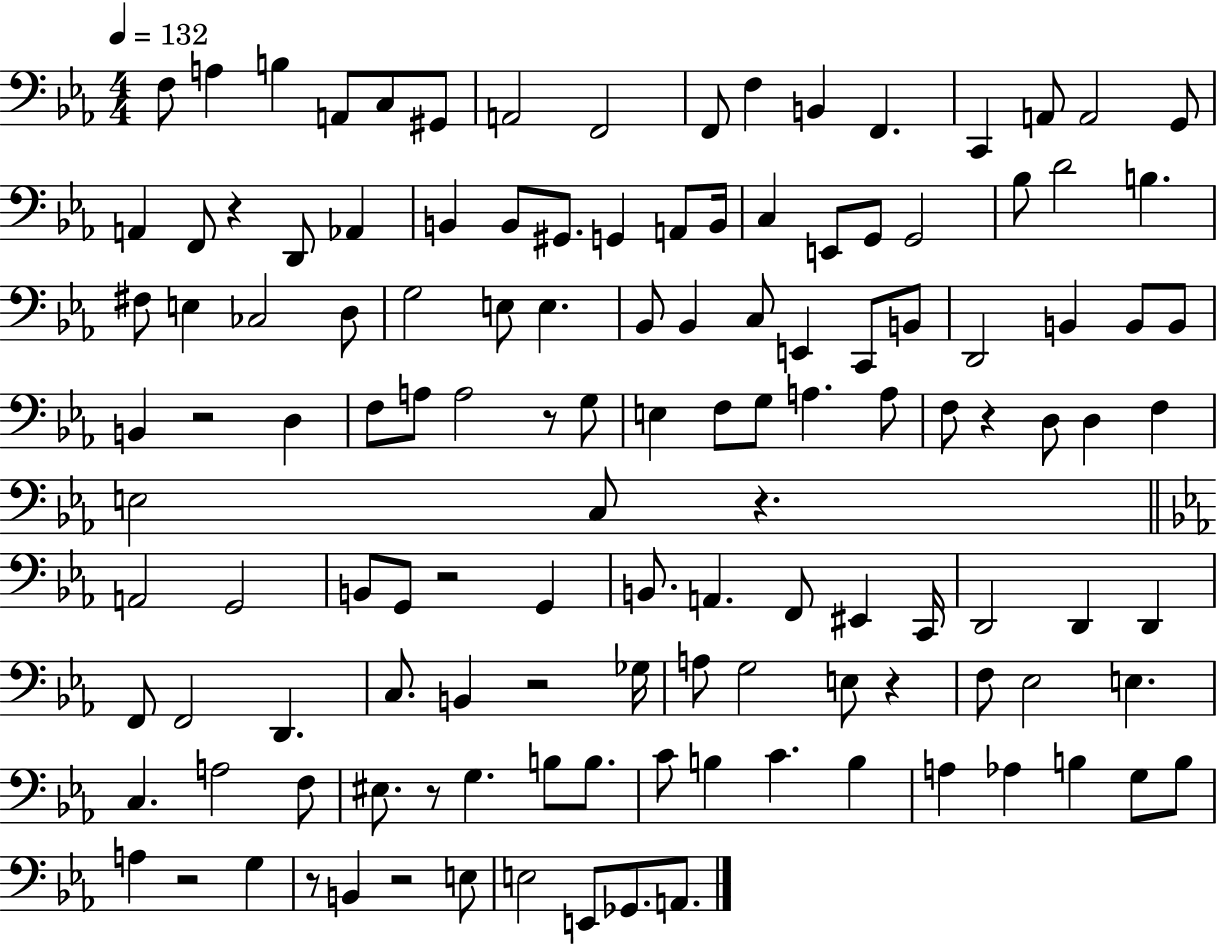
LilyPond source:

{
  \clef bass
  \numericTimeSignature
  \time 4/4
  \key ees \major
  \tempo 4 = 132
  f8 a4 b4 a,8 c8 gis,8 | a,2 f,2 | f,8 f4 b,4 f,4. | c,4 a,8 a,2 g,8 | \break a,4 f,8 r4 d,8 aes,4 | b,4 b,8 gis,8. g,4 a,8 b,16 | c4 e,8 g,8 g,2 | bes8 d'2 b4. | \break fis8 e4 ces2 d8 | g2 e8 e4. | bes,8 bes,4 c8 e,4 c,8 b,8 | d,2 b,4 b,8 b,8 | \break b,4 r2 d4 | f8 a8 a2 r8 g8 | e4 f8 g8 a4. a8 | f8 r4 d8 d4 f4 | \break e2 c8 r4. | \bar "||" \break \key ees \major a,2 g,2 | b,8 g,8 r2 g,4 | b,8. a,4. f,8 eis,4 c,16 | d,2 d,4 d,4 | \break f,8 f,2 d,4. | c8. b,4 r2 ges16 | a8 g2 e8 r4 | f8 ees2 e4. | \break c4. a2 f8 | eis8. r8 g4. b8 b8. | c'8 b4 c'4. b4 | a4 aes4 b4 g8 b8 | \break a4 r2 g4 | r8 b,4 r2 e8 | e2 e,8 ges,8. a,8. | \bar "|."
}